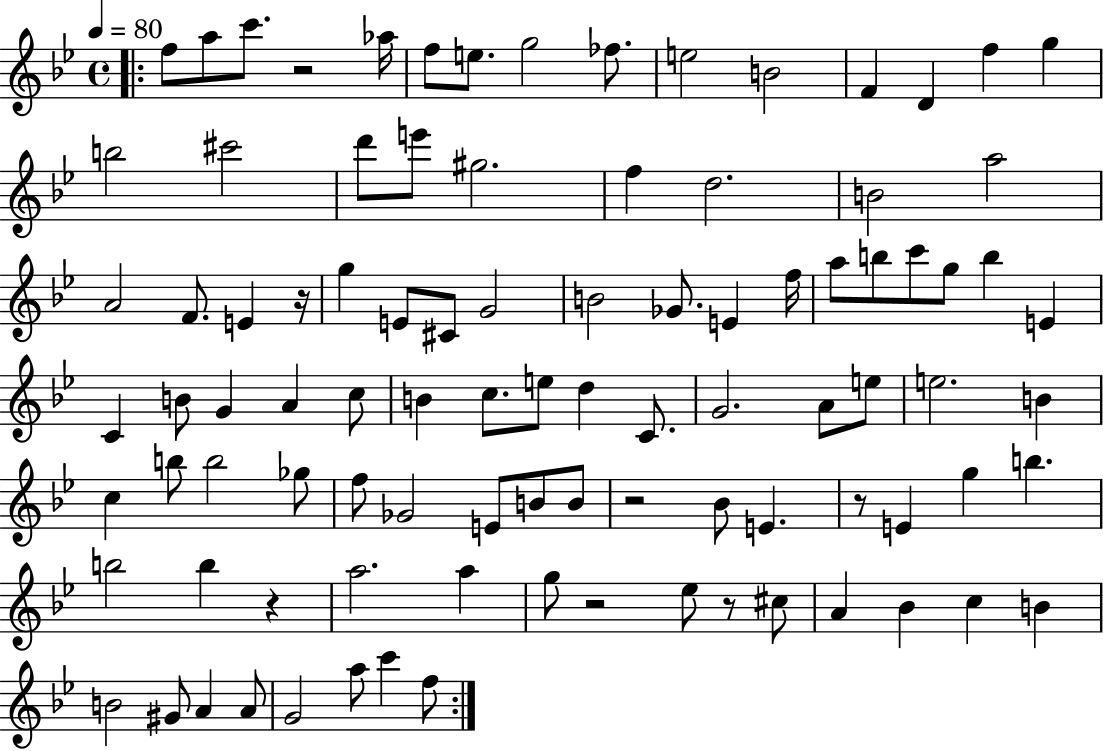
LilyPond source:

{
  \clef treble
  \time 4/4
  \defaultTimeSignature
  \key bes \major
  \tempo 4 = 80
  \repeat volta 2 { \bar ".|:" f''8 a''8 c'''8. r2 aes''16 | f''8 e''8. g''2 fes''8. | e''2 b'2 | f'4 d'4 f''4 g''4 | \break b''2 cis'''2 | d'''8 e'''8 gis''2. | f''4 d''2. | b'2 a''2 | \break a'2 f'8. e'4 r16 | g''4 e'8 cis'8 g'2 | b'2 ges'8. e'4 f''16 | a''8 b''8 c'''8 g''8 b''4 e'4 | \break c'4 b'8 g'4 a'4 c''8 | b'4 c''8. e''8 d''4 c'8. | g'2. a'8 e''8 | e''2. b'4 | \break c''4 b''8 b''2 ges''8 | f''8 ges'2 e'8 b'8 b'8 | r2 bes'8 e'4. | r8 e'4 g''4 b''4. | \break b''2 b''4 r4 | a''2. a''4 | g''8 r2 ees''8 r8 cis''8 | a'4 bes'4 c''4 b'4 | \break b'2 gis'8 a'4 a'8 | g'2 a''8 c'''4 f''8 | }
}